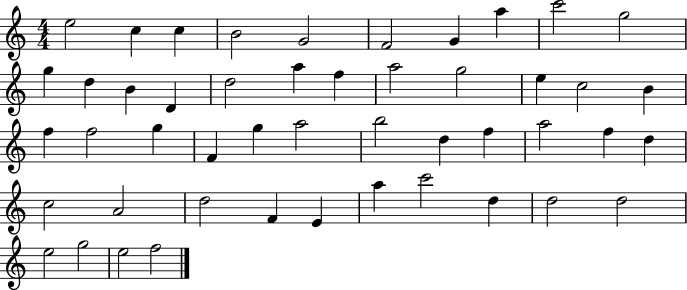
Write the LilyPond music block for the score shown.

{
  \clef treble
  \numericTimeSignature
  \time 4/4
  \key c \major
  e''2 c''4 c''4 | b'2 g'2 | f'2 g'4 a''4 | c'''2 g''2 | \break g''4 d''4 b'4 d'4 | d''2 a''4 f''4 | a''2 g''2 | e''4 c''2 b'4 | \break f''4 f''2 g''4 | f'4 g''4 a''2 | b''2 d''4 f''4 | a''2 f''4 d''4 | \break c''2 a'2 | d''2 f'4 e'4 | a''4 c'''2 d''4 | d''2 d''2 | \break e''2 g''2 | e''2 f''2 | \bar "|."
}